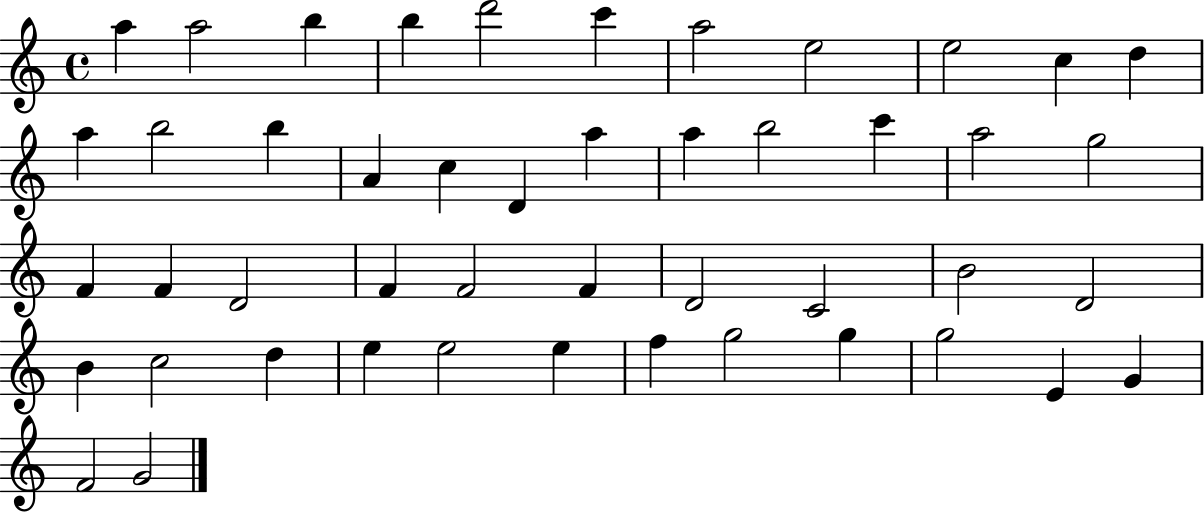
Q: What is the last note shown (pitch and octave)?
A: G4